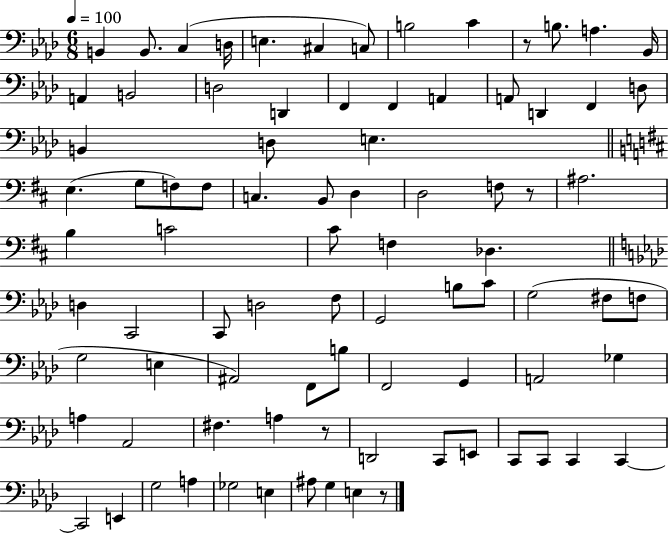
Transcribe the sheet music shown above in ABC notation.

X:1
T:
M:6/8
L:1/8
Q:1/4=100
K:Ab clef=bass
=B,,2 =B,,3/2 (C,2 =D,/2 | =E,3 ^C,2 =C,) | =B,4 C2 | z =B,3/2 =A,3 _B,,/2 |
=A,,2 =B,,4 | =D,4 =D,,2 | F,,2 F,,2 =A,,2 | =A,, =D,,2 F,,2 =D, |
=B,,2 =D, =E,3 ||
K:D clef=bass
(E,3 G, =F,) =F, | =C,3 B,, D,2 | D,4 =F, z | ^A,6 |
B,2 =C4 | C =F,2 _D,3 ||
K:Ab clef=bass
=D,2 C,,4 | C,, =D,4 F, | G,,4 =B, C | (G,4 ^F, =F, |
G,4 =E,2 | ^A,,4) F,, =B, | F,,4 G,,2 | =A,,4 _G,2 |
=A,2 _A,,4 | ^F,3 =A,2 z | =D,,4 C,, =E,, | C,, C,, C,,2 C,,2- |
C,,4 =E,,2 | G,4 =A,2 | _G,4 =E,2 | ^A, G,2 =E,2 z |]